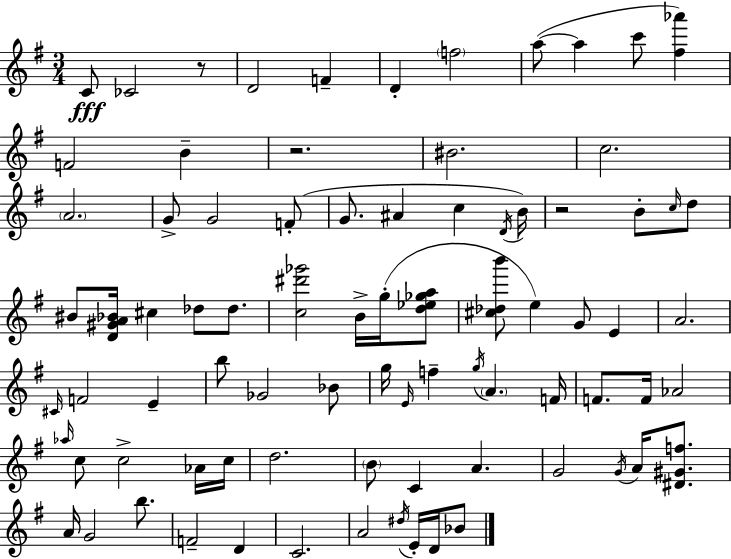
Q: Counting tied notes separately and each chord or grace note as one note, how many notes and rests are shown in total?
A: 82